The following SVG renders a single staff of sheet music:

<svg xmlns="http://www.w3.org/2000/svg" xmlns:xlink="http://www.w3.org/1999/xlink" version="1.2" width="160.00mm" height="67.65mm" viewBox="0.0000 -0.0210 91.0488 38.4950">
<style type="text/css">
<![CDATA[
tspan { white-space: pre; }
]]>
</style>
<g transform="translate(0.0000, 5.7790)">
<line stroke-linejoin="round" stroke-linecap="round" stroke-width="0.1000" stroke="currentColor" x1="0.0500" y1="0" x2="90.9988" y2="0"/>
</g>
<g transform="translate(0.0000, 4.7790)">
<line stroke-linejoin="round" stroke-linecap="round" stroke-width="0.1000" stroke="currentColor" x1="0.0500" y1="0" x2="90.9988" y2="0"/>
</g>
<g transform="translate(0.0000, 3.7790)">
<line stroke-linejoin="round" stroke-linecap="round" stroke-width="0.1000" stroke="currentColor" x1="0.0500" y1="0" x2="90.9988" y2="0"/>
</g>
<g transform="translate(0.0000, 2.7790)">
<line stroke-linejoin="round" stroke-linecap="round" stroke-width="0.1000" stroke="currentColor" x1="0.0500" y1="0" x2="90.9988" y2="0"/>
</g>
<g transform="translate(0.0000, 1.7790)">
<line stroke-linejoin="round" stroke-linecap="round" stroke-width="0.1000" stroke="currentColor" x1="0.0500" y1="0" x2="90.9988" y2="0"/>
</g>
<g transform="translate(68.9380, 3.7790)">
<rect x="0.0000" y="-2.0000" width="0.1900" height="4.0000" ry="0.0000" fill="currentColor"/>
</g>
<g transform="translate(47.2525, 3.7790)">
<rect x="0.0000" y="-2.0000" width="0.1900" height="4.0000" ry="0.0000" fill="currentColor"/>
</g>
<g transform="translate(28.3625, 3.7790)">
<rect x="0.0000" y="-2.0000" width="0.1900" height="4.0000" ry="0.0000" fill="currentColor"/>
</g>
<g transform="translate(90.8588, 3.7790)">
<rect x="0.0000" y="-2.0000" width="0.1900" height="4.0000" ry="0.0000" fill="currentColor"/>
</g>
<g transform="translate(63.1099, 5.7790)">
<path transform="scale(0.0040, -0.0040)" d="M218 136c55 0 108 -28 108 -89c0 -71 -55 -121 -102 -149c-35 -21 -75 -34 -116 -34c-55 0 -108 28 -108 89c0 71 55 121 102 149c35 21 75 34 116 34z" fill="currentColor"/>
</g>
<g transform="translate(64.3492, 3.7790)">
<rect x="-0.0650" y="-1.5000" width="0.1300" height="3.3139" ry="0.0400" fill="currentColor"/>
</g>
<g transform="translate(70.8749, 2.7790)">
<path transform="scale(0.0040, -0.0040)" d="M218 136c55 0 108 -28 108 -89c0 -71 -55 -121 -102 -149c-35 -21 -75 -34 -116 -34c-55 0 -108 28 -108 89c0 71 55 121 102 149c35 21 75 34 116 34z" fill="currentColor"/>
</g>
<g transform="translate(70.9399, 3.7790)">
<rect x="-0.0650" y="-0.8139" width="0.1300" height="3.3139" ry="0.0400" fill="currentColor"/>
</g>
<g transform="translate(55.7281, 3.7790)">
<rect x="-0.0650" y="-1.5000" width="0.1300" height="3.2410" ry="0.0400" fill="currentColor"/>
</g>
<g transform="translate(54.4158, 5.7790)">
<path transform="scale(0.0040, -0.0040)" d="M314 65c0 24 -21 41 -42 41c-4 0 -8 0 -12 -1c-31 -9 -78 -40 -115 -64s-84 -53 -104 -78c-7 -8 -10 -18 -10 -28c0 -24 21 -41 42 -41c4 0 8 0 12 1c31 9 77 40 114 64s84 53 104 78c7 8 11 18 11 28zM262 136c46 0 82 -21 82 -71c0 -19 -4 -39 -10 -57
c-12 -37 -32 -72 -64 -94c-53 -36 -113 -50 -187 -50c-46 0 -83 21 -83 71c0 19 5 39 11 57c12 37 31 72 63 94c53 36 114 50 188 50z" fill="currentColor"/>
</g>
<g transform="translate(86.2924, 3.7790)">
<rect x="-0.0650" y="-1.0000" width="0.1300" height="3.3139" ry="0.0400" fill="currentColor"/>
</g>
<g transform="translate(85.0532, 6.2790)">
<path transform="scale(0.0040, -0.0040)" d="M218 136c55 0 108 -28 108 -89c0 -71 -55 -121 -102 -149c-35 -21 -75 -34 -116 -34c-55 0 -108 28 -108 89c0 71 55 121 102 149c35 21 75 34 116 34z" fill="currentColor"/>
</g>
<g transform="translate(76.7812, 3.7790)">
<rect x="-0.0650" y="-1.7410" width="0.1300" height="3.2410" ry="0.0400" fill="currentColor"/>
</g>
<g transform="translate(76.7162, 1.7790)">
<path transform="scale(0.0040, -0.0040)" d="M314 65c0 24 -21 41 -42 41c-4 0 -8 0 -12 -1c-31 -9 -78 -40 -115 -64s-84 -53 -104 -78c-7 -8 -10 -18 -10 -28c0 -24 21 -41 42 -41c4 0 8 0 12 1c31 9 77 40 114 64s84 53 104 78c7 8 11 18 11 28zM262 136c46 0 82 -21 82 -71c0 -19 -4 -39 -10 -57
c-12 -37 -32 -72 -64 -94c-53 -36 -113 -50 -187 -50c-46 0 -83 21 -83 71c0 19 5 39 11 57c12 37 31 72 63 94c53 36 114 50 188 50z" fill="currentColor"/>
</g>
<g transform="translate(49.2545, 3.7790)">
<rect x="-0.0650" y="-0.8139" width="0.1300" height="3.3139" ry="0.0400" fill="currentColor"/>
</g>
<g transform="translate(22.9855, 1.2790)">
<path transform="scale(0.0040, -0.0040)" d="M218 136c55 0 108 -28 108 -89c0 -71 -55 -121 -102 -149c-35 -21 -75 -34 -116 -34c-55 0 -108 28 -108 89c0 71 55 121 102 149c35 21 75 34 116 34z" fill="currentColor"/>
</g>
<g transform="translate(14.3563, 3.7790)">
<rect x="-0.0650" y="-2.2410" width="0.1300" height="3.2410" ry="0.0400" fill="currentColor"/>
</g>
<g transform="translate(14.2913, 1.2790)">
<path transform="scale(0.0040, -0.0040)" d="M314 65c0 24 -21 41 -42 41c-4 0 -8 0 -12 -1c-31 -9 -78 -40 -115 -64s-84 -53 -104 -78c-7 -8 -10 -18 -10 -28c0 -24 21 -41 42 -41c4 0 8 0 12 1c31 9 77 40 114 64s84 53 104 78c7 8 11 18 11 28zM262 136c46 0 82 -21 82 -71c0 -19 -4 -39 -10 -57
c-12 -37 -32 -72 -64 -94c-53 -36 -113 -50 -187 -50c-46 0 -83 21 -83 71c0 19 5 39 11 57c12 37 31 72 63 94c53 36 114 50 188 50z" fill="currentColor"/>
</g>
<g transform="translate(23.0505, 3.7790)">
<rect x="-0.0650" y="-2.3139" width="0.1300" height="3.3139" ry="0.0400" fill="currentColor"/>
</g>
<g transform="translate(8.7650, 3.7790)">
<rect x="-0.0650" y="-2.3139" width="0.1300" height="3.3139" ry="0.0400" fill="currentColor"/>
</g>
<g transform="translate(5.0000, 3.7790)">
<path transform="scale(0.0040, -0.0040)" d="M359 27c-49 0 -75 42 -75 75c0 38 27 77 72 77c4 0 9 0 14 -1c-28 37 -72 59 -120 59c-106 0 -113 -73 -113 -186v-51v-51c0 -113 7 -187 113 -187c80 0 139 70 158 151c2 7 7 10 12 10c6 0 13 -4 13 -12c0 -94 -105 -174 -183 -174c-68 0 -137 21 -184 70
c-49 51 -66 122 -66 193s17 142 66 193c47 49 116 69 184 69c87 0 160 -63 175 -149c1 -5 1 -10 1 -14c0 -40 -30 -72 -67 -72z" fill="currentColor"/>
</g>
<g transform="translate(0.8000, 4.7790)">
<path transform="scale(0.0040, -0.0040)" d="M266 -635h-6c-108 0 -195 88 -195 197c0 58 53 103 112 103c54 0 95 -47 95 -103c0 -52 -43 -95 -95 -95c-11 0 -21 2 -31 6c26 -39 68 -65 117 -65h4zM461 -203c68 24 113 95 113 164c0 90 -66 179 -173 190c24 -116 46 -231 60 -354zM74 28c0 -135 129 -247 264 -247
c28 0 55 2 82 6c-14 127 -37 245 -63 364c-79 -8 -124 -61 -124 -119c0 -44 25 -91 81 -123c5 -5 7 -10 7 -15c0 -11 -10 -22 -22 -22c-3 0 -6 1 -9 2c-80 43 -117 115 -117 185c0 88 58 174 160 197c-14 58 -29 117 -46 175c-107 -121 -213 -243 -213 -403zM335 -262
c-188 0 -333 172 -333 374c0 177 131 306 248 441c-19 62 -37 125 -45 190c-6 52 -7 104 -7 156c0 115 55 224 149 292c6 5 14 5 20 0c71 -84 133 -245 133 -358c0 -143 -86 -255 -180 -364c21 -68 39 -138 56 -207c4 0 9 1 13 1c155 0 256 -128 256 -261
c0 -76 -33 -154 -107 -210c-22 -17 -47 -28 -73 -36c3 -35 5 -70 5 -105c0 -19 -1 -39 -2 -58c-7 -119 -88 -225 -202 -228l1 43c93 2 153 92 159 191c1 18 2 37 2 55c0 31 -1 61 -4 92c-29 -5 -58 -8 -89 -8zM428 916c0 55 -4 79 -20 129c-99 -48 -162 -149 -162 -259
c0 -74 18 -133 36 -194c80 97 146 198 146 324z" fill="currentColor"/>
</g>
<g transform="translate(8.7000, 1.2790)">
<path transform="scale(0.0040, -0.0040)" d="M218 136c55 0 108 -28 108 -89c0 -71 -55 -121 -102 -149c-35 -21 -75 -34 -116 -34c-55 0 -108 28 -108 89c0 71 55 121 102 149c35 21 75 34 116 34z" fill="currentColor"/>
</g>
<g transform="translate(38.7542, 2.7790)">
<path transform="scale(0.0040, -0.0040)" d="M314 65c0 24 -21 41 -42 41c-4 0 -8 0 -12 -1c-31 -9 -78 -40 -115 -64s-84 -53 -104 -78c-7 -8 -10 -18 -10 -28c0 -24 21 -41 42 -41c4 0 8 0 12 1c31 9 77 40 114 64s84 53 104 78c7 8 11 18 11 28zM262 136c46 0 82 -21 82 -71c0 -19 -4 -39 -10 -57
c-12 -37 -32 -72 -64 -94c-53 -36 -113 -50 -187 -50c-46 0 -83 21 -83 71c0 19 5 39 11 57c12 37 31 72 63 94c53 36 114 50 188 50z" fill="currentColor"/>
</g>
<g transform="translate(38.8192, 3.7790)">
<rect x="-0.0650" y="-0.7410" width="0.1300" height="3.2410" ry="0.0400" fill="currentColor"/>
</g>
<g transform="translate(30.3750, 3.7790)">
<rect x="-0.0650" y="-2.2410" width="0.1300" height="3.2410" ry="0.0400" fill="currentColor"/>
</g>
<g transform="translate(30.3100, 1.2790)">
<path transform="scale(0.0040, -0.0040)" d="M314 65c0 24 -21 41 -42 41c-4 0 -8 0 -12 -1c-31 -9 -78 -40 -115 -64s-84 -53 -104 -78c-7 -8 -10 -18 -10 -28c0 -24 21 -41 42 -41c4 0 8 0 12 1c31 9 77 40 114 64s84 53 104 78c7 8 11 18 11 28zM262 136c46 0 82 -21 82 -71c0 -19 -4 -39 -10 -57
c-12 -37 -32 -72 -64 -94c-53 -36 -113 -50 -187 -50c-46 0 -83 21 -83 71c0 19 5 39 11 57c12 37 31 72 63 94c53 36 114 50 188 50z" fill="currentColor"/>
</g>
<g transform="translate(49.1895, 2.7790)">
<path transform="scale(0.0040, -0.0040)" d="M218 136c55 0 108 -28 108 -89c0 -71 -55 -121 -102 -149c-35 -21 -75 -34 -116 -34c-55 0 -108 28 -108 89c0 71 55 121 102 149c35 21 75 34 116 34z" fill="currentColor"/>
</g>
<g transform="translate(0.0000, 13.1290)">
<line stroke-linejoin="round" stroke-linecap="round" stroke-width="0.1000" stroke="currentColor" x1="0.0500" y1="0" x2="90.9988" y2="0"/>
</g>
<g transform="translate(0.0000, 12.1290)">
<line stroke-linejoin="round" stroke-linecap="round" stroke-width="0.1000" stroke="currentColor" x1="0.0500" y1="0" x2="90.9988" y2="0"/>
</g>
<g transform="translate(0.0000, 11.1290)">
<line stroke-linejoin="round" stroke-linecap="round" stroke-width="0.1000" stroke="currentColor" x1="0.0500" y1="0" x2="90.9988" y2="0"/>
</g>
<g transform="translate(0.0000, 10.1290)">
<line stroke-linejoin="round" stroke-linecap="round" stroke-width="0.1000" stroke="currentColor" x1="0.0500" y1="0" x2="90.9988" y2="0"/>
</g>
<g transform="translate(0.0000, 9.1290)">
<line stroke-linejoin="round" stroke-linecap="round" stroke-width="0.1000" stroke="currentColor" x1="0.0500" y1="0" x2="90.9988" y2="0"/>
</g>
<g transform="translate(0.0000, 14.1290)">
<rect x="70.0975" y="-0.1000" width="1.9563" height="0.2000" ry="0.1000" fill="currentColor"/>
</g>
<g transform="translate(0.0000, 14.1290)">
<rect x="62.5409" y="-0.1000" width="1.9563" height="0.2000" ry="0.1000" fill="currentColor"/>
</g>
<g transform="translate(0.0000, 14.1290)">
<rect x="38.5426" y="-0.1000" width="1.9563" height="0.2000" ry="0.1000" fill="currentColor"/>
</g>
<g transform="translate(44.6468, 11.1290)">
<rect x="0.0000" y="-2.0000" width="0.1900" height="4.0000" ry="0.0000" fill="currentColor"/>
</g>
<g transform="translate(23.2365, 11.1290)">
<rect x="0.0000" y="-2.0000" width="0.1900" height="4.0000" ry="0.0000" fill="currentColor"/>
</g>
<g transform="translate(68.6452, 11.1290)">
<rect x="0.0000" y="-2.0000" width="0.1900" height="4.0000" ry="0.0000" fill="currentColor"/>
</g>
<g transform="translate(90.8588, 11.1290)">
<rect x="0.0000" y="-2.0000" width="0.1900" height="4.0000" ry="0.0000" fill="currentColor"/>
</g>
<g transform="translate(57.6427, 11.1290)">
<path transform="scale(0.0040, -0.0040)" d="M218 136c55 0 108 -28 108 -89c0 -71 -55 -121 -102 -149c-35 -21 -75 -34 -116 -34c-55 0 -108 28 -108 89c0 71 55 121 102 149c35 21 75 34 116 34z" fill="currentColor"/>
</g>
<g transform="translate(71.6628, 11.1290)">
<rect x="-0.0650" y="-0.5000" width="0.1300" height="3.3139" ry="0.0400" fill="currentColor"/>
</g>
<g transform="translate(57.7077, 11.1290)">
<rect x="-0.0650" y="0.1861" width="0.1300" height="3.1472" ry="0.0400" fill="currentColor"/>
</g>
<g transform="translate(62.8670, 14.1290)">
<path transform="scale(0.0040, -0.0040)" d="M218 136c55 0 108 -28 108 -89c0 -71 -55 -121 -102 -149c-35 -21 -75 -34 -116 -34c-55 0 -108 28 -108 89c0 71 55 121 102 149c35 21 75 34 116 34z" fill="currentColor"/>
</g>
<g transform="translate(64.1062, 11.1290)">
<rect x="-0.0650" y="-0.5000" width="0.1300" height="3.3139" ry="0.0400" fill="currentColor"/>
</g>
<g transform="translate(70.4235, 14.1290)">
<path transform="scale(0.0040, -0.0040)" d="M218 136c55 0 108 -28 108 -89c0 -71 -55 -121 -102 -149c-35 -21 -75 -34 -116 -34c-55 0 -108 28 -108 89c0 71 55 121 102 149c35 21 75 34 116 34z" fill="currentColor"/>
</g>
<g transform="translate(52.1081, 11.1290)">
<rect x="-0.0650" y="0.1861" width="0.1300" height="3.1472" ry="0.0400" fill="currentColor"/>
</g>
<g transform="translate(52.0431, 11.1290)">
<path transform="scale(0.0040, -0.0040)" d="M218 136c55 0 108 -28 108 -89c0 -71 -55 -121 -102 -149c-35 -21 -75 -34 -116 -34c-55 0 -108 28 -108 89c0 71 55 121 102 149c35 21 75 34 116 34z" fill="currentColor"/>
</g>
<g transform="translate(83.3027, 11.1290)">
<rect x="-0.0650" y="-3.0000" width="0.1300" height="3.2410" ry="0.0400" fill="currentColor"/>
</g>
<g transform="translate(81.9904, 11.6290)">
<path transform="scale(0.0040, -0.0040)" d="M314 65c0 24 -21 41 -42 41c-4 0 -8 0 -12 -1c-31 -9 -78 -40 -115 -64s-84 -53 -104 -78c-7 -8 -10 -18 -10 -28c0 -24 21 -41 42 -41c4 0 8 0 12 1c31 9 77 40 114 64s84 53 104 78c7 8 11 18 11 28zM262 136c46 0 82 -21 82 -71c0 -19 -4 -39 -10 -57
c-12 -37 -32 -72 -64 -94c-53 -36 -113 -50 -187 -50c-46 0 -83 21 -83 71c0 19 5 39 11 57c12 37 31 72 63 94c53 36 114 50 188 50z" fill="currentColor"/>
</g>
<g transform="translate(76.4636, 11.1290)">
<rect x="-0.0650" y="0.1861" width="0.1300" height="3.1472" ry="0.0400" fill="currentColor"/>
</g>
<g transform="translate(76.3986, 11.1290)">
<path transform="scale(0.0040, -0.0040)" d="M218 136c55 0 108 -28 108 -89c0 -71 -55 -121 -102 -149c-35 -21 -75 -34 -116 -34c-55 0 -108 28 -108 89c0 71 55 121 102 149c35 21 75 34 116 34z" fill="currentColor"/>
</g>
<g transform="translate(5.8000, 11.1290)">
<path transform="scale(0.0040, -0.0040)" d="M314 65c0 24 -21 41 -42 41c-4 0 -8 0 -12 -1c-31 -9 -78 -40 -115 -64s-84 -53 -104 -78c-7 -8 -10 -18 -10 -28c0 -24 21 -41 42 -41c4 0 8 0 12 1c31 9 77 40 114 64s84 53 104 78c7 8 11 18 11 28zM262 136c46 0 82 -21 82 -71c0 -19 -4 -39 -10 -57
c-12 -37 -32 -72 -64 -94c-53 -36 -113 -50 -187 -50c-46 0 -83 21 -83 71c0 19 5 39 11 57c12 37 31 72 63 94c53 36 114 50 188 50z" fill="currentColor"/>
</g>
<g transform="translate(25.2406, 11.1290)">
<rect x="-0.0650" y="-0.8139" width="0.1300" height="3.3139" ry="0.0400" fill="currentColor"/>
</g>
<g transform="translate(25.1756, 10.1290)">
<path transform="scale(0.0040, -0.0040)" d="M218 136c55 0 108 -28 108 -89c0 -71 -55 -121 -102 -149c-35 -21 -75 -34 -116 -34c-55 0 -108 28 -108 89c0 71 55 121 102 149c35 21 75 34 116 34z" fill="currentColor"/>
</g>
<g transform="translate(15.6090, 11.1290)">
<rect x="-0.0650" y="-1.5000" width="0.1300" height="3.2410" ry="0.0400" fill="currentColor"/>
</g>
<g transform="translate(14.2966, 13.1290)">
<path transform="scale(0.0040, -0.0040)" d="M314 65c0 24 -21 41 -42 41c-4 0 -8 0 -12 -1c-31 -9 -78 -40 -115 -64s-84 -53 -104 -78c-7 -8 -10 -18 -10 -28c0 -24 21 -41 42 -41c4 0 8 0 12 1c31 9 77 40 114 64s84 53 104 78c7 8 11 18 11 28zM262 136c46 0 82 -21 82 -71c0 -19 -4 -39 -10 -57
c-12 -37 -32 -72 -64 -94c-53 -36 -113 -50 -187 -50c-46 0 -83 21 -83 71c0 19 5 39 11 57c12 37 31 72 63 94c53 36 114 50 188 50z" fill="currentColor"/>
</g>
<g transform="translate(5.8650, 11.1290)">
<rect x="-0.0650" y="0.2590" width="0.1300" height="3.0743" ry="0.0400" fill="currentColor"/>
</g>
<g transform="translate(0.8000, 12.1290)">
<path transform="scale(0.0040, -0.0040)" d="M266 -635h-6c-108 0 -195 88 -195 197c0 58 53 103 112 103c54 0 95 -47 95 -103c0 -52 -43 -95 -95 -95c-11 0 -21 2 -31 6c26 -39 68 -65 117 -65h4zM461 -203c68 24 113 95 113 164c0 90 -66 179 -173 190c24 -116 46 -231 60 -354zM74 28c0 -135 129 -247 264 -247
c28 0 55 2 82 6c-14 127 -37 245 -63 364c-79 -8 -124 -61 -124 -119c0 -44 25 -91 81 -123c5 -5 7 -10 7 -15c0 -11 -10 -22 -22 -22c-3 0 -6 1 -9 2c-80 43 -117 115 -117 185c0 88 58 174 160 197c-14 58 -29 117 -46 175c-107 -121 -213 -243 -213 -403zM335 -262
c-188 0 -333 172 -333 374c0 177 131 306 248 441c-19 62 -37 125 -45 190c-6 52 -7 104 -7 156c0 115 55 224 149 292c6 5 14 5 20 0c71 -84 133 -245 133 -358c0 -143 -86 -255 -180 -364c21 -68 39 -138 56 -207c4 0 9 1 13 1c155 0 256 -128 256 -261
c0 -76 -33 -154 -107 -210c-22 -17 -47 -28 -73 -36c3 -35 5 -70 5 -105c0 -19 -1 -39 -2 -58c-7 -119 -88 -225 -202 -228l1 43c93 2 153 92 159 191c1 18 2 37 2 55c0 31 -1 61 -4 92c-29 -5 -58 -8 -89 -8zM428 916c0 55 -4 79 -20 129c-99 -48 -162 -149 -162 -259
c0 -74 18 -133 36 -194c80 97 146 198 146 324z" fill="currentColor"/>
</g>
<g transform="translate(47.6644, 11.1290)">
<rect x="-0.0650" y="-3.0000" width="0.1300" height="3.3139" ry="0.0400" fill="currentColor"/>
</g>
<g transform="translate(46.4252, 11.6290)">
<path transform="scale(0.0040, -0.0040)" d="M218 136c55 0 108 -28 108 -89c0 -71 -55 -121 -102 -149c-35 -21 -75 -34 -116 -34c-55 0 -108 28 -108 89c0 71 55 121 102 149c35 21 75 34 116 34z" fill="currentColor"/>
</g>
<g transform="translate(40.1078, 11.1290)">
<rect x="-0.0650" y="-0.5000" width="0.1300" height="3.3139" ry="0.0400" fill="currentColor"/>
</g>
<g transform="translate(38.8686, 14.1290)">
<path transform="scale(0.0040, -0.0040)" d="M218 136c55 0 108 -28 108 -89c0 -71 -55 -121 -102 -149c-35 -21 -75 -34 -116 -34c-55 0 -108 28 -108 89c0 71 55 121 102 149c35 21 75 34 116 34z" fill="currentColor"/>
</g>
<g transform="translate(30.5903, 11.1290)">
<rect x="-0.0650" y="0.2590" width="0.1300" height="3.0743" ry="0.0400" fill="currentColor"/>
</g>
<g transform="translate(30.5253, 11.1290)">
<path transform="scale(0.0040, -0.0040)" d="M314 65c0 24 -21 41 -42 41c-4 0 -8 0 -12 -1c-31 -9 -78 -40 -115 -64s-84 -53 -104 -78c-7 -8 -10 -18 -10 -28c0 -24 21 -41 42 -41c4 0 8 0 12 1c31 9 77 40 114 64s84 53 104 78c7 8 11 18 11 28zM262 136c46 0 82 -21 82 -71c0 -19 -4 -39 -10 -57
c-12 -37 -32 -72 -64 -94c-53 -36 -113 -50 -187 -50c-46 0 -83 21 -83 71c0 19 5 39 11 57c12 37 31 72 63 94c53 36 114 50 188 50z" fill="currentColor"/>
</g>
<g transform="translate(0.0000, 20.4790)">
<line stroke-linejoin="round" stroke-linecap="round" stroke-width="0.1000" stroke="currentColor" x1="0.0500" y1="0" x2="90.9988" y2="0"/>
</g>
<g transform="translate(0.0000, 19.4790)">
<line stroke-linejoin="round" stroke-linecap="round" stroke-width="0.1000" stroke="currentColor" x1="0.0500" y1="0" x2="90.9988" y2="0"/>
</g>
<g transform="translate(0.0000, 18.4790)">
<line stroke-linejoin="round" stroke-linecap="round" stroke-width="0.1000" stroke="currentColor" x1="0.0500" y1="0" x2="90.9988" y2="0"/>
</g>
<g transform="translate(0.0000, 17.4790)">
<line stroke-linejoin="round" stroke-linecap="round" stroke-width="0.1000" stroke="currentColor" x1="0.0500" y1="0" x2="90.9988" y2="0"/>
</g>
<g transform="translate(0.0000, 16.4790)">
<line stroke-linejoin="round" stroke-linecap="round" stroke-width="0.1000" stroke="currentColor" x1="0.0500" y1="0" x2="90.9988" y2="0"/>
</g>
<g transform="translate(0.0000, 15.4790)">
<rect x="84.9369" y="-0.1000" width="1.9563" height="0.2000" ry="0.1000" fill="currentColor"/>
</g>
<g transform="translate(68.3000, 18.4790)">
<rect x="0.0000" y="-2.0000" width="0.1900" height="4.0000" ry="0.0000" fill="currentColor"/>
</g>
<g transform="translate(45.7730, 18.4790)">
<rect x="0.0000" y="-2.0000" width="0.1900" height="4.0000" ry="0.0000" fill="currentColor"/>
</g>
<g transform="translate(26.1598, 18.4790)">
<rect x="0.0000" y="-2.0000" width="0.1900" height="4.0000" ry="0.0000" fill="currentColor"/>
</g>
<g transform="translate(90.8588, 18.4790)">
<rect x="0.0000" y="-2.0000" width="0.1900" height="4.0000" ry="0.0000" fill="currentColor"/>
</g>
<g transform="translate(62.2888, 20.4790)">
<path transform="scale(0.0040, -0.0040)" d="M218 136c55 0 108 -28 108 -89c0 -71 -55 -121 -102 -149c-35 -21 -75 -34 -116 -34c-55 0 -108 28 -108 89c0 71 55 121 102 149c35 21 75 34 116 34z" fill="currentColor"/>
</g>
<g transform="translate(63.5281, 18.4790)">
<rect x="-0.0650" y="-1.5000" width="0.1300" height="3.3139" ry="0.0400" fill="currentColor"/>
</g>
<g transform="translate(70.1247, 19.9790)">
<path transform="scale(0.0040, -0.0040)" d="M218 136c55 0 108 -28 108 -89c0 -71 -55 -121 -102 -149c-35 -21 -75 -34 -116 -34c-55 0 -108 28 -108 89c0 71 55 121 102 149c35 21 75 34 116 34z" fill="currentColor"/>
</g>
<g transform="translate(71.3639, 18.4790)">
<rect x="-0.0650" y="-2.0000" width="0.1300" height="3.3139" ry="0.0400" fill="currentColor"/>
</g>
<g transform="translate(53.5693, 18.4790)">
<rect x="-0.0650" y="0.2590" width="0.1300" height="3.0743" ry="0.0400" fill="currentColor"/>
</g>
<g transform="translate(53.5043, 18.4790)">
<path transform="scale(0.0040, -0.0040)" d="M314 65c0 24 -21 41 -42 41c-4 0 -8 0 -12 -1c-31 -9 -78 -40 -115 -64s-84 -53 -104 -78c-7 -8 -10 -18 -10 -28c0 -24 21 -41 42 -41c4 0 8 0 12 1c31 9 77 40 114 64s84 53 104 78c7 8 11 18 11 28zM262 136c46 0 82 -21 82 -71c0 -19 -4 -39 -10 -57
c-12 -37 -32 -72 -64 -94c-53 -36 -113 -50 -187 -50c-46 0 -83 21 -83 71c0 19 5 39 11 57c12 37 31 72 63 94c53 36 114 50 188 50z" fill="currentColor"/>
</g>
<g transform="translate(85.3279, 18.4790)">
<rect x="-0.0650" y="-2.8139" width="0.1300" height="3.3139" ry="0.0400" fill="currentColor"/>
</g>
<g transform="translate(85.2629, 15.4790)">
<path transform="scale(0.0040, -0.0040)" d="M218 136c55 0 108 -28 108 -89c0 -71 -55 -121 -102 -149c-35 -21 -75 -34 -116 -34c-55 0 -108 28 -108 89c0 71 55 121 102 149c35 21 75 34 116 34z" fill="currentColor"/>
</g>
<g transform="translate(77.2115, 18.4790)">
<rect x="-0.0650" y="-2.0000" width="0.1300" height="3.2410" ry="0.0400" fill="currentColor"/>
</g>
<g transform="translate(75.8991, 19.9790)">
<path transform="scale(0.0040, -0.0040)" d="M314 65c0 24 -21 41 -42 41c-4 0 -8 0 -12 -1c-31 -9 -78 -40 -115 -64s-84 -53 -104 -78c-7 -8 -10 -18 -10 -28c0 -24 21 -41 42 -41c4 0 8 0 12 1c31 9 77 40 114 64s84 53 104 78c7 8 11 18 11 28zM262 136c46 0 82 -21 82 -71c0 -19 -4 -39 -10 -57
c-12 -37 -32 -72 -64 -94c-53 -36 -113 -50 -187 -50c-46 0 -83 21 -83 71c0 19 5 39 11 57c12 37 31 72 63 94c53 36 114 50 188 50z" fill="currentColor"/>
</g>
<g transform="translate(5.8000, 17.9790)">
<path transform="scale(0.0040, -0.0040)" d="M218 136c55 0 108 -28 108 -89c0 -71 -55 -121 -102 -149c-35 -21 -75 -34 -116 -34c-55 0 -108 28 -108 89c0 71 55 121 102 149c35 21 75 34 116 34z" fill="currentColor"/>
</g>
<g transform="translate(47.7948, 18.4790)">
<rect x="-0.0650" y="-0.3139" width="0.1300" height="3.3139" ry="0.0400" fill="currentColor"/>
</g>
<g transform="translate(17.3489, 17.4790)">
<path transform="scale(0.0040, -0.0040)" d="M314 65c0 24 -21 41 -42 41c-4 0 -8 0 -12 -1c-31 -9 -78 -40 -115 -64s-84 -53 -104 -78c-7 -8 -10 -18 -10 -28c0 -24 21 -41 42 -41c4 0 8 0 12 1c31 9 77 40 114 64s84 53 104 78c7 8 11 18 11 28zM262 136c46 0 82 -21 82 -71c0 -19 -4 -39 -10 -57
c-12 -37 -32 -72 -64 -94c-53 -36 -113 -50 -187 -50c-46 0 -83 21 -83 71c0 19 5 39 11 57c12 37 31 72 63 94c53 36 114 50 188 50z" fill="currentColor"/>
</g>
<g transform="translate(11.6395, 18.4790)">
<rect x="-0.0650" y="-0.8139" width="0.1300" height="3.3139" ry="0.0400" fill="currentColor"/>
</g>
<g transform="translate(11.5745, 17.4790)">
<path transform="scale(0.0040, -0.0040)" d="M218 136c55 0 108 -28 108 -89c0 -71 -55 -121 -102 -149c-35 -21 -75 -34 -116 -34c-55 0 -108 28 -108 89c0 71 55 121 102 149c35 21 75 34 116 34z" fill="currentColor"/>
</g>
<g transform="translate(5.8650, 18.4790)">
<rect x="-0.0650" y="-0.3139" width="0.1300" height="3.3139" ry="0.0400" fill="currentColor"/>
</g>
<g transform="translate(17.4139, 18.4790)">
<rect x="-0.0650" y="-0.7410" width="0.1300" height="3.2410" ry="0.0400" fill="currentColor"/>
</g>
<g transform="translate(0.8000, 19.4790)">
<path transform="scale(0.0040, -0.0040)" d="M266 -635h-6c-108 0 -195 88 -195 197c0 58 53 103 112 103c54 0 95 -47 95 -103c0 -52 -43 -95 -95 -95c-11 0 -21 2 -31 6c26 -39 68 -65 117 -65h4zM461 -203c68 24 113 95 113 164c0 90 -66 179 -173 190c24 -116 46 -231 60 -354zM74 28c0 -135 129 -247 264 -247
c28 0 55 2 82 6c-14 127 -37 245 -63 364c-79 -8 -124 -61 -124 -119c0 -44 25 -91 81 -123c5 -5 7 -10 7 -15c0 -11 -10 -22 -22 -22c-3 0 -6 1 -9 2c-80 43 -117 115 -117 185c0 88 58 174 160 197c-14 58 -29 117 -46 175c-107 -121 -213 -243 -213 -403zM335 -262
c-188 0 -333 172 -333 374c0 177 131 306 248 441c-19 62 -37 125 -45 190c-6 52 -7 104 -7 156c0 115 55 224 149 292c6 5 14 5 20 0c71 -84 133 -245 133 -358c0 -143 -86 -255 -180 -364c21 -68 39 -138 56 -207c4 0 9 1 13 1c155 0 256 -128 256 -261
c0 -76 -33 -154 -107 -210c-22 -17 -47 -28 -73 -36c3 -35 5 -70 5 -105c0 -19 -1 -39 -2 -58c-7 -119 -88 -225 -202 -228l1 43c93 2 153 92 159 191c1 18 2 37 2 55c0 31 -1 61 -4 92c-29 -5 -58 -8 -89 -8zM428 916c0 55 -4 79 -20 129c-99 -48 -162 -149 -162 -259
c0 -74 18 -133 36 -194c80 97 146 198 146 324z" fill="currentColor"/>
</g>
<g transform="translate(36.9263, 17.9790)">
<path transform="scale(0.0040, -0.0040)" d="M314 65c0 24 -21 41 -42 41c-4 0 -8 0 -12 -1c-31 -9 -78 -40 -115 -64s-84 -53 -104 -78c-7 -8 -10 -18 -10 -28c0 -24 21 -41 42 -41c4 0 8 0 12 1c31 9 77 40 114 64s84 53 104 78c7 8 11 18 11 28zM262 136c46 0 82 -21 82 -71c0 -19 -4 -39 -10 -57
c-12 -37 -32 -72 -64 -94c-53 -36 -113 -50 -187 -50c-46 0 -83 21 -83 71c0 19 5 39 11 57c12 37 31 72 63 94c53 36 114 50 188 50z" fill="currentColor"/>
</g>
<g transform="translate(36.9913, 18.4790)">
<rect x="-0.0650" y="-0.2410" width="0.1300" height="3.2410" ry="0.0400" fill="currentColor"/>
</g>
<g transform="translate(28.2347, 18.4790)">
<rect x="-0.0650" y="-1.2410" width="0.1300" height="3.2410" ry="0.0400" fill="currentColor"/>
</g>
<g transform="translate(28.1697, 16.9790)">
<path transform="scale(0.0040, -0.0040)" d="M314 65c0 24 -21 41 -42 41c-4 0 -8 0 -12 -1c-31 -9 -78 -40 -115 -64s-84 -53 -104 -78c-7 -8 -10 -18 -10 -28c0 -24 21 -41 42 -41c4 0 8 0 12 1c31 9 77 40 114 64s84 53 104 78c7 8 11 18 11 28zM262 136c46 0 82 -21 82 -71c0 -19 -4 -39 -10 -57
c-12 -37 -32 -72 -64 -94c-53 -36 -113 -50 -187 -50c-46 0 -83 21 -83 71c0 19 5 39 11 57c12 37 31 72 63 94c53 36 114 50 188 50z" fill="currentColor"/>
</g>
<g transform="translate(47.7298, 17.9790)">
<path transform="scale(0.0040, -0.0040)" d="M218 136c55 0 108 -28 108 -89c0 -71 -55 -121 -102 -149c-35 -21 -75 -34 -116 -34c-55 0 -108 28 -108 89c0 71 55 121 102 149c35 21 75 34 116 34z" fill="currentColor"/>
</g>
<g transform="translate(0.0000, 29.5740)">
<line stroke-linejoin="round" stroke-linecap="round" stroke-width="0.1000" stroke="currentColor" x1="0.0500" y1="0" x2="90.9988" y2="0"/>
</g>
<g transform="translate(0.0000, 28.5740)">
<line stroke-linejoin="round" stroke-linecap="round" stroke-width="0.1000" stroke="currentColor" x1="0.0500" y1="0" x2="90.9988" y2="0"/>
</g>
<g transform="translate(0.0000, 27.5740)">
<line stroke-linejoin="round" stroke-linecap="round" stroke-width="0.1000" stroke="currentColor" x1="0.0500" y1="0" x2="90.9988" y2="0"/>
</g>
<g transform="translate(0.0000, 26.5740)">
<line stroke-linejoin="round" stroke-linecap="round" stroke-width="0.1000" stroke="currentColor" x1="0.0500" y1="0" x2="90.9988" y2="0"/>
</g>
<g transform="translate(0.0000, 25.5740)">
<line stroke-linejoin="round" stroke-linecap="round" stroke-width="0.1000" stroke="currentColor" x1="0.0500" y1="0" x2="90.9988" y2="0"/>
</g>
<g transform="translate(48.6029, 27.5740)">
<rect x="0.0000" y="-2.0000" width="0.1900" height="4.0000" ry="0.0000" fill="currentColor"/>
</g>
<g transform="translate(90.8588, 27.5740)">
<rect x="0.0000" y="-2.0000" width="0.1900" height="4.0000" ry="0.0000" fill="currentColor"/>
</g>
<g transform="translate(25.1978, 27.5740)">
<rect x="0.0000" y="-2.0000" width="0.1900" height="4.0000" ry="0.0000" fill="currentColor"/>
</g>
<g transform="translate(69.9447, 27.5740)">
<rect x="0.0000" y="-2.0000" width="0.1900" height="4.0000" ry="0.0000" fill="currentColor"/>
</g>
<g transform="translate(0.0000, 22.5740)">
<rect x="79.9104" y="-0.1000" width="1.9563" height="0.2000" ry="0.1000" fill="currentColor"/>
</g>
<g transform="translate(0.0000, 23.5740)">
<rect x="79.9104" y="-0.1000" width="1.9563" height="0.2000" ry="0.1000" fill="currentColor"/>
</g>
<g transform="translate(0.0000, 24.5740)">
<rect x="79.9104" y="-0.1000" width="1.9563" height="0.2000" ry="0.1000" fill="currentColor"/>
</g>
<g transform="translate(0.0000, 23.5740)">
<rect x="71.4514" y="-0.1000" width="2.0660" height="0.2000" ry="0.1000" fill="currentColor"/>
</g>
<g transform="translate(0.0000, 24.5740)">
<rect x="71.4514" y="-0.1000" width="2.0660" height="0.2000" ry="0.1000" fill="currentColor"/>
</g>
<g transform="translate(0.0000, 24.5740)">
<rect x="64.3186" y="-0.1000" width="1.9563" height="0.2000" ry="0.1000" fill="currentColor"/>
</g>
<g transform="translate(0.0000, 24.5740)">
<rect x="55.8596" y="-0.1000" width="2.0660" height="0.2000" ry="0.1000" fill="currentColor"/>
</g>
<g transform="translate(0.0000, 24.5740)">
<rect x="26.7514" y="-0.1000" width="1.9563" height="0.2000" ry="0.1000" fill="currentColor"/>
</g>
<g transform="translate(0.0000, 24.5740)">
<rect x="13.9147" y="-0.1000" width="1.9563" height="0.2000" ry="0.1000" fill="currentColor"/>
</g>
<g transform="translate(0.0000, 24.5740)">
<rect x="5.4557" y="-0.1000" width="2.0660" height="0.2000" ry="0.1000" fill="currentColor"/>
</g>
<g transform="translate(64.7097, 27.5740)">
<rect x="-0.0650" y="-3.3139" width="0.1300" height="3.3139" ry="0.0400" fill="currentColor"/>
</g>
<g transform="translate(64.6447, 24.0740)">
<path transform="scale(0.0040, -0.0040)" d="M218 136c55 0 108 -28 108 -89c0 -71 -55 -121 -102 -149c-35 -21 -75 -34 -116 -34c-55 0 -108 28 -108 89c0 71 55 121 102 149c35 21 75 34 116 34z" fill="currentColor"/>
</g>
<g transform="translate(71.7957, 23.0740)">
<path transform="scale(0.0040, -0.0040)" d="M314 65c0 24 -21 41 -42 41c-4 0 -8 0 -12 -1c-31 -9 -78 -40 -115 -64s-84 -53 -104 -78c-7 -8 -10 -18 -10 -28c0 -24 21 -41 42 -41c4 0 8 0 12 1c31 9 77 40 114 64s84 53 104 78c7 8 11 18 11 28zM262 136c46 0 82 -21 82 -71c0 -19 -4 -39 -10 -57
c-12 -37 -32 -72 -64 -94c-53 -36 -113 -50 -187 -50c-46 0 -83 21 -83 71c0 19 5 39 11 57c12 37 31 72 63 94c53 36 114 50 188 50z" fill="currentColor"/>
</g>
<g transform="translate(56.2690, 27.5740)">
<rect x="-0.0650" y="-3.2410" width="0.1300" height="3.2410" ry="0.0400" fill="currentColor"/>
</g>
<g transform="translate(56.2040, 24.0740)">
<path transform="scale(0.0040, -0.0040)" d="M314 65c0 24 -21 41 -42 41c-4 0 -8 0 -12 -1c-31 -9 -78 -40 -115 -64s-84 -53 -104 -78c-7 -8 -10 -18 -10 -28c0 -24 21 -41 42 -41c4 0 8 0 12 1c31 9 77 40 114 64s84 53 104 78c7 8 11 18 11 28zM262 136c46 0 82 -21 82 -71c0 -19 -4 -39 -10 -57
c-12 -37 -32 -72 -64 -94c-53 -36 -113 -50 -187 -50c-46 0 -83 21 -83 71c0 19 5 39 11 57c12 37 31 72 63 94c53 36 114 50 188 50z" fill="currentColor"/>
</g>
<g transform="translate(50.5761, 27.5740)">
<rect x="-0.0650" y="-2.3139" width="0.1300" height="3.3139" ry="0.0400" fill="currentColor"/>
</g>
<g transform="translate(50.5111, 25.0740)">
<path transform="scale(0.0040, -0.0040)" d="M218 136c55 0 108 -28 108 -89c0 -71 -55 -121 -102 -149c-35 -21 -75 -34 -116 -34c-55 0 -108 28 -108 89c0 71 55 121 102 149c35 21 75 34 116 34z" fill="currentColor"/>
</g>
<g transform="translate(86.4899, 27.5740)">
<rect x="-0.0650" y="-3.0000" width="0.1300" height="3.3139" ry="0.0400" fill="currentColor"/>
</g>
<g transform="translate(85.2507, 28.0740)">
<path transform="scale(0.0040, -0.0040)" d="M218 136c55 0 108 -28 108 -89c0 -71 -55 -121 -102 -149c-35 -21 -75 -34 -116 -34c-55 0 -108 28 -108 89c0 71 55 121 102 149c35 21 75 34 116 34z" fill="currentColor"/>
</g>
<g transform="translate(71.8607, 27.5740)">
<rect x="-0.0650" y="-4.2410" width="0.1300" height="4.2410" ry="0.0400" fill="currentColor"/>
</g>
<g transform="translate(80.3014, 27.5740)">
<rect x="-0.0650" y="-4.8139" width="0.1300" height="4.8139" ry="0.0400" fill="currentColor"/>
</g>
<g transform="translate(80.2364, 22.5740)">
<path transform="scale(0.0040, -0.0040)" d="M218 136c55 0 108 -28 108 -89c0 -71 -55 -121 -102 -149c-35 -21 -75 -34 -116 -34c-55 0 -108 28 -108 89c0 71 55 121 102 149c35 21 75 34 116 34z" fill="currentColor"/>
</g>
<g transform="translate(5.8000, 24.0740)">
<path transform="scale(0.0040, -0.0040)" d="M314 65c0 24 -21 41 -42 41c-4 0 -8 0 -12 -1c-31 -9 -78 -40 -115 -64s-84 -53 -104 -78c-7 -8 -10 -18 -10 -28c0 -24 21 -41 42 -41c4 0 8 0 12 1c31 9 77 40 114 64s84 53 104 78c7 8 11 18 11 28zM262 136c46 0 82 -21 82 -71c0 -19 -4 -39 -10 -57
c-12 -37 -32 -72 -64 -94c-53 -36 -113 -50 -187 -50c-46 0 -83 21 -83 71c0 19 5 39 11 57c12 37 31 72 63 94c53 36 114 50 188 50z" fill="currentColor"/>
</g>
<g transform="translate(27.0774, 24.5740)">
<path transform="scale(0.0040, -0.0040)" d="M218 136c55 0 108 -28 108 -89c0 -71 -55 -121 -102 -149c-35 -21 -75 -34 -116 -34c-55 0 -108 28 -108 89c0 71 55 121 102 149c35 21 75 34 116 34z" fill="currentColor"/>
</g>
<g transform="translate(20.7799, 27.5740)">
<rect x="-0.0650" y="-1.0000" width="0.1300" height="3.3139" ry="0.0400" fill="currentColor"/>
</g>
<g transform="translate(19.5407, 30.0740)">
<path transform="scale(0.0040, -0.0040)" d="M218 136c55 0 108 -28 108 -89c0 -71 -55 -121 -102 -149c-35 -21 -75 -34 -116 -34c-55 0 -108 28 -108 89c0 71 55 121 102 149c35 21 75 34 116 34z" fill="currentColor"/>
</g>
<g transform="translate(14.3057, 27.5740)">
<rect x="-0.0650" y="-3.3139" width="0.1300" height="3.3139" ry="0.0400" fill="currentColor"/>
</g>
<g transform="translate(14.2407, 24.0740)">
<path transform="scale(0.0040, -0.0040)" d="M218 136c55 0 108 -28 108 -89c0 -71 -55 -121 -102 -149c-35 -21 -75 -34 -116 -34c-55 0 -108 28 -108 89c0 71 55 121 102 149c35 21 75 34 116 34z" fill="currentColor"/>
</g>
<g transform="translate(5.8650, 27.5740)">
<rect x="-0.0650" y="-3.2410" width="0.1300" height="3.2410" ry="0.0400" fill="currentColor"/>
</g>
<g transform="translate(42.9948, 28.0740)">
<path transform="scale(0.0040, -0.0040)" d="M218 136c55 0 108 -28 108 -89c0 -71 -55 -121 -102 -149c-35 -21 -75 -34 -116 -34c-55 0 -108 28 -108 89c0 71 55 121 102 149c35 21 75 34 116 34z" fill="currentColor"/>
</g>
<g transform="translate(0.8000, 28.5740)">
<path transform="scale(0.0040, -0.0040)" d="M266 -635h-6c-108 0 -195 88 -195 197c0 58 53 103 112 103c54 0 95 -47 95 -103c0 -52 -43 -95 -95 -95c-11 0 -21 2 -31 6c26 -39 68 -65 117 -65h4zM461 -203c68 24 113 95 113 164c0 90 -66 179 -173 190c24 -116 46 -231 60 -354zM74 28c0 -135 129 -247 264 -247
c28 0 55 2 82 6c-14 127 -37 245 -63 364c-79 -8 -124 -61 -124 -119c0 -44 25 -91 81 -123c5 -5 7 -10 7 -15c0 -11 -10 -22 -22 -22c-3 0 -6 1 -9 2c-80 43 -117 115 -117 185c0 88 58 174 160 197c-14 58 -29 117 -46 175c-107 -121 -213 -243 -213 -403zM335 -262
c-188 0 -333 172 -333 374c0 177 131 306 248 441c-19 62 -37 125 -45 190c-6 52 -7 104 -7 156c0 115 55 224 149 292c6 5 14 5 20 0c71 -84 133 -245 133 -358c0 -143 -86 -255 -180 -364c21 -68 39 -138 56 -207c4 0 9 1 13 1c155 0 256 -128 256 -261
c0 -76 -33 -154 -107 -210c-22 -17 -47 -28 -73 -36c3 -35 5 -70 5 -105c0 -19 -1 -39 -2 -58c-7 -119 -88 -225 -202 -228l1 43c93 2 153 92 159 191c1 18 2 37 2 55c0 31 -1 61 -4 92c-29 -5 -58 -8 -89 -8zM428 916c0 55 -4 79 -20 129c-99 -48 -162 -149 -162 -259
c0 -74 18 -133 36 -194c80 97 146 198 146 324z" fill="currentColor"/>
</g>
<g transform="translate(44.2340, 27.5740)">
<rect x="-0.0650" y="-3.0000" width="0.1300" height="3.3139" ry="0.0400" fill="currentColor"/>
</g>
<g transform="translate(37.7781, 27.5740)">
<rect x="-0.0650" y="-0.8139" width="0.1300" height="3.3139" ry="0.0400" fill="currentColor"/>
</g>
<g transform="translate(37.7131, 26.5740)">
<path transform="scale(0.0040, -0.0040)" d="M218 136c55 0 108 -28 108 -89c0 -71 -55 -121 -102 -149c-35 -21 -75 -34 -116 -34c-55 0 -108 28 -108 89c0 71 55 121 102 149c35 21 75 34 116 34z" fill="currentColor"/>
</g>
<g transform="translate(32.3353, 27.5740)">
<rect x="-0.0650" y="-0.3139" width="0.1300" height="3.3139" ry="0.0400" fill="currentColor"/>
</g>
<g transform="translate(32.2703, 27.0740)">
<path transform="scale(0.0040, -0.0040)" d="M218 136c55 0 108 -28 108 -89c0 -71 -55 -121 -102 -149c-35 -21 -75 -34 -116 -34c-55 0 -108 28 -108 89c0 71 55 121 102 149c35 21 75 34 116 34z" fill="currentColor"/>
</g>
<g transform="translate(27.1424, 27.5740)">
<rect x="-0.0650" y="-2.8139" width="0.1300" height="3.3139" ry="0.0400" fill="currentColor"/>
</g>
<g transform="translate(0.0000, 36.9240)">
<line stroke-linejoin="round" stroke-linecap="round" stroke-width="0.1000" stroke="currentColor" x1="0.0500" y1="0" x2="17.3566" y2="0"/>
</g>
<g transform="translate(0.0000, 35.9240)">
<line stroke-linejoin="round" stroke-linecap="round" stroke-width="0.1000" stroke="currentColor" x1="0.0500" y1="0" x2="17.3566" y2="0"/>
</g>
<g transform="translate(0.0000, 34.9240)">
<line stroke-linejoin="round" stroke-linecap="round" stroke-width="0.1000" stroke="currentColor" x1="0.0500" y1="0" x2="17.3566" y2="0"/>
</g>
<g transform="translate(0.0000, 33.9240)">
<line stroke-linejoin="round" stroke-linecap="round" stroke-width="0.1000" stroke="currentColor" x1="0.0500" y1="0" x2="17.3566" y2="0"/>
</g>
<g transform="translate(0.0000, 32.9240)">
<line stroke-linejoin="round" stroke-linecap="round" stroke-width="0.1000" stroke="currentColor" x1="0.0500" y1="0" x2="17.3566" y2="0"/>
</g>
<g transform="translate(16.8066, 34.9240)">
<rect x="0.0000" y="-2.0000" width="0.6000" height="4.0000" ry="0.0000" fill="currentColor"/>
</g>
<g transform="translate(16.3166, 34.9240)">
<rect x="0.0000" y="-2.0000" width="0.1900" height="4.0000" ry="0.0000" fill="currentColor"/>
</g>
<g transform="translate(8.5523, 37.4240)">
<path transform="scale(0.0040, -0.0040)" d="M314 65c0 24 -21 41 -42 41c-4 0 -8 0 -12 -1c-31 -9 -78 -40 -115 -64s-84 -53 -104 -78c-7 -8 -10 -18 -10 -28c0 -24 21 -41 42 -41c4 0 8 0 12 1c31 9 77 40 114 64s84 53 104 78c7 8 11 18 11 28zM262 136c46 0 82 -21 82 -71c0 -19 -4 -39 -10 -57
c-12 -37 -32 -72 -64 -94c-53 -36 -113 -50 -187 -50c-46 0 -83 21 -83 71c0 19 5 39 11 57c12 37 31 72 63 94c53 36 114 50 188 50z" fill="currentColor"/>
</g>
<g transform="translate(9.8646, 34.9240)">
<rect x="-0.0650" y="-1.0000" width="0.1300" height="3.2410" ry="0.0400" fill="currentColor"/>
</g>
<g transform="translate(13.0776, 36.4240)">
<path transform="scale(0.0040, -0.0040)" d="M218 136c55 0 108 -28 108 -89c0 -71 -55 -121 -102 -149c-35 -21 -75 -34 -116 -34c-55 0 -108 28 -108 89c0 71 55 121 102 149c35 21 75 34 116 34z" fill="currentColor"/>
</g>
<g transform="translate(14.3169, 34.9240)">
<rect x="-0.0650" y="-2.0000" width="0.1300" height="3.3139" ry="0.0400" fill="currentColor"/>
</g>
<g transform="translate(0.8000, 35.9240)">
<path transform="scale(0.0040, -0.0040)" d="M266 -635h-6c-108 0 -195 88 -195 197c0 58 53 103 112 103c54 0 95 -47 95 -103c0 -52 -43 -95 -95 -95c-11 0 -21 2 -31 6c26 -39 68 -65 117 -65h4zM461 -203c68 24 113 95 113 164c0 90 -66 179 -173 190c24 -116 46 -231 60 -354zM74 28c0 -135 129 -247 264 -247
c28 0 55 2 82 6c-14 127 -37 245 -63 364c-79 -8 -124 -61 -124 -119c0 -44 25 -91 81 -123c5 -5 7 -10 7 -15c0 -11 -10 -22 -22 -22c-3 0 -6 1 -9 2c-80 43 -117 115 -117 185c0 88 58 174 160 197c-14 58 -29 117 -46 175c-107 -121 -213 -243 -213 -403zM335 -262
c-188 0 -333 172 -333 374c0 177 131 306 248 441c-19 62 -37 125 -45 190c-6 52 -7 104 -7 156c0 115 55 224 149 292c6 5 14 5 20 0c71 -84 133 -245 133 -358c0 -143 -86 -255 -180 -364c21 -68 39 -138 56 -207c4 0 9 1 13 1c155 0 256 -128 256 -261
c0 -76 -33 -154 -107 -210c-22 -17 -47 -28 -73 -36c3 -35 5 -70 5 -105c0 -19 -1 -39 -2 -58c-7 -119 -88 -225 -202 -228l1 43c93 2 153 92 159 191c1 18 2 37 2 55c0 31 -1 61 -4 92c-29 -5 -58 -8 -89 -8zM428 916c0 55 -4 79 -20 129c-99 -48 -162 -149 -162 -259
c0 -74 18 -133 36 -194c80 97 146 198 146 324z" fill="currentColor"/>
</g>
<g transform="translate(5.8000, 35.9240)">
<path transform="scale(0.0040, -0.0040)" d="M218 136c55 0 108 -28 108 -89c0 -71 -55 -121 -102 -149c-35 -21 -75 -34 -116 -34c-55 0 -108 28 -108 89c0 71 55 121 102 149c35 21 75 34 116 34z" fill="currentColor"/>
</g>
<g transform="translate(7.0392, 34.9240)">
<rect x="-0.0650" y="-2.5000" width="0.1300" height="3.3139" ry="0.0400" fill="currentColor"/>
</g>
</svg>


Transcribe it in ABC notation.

X:1
T:
M:C
L:1/8
K:C
g2 g4 g2 | g4 d4 | d2 E4 E2 | d2 f4 D2 |
B4 E4 | d2 B4 C2 | A2 B2 B2 C2 | C2 B2 A4 |
c2 d2 d4 | e4 c4 | c2 B4 E2 | F2 F4 a2 |
b4 b2 D2 | a2 c2 d2 A2 | g2 b4 b2 | d'4 e'2 A2 |
G2 D4 F2 |]